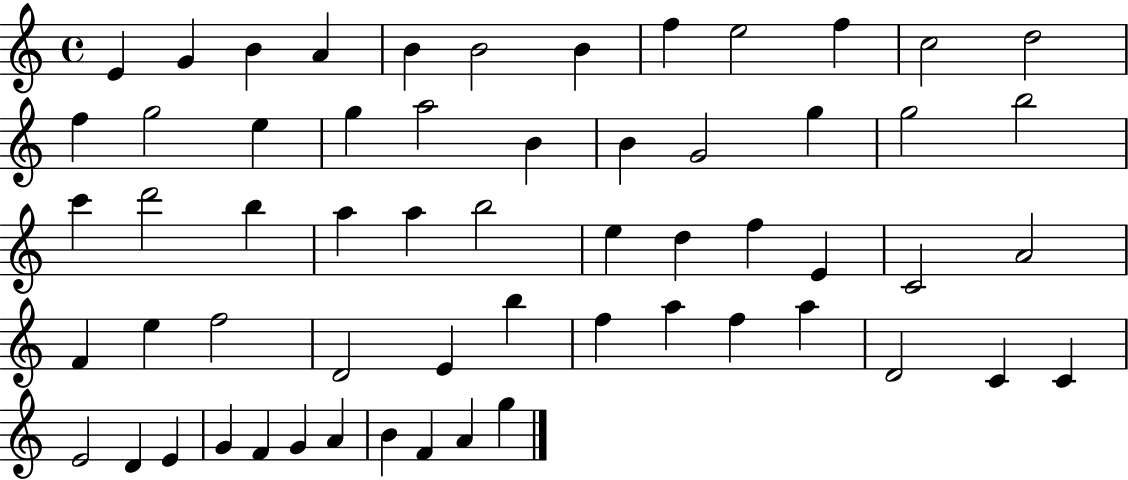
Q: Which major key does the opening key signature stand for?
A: C major